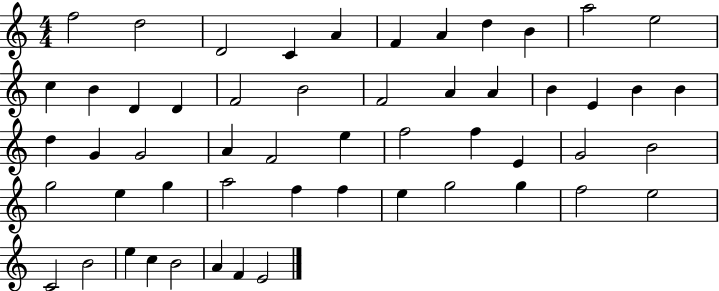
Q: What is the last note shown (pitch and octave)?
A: E4